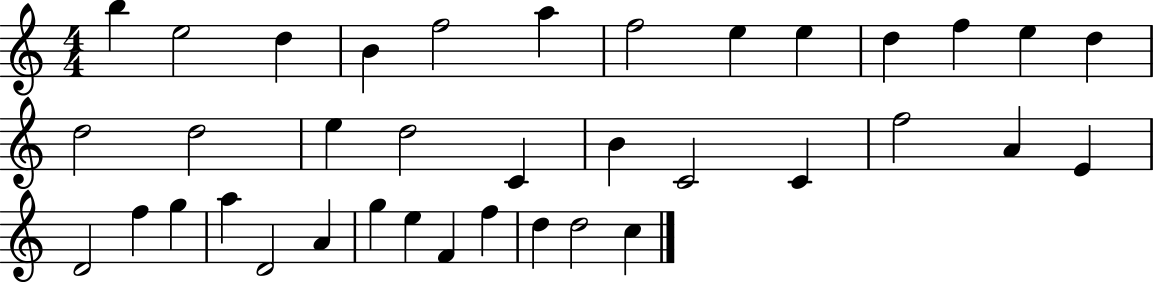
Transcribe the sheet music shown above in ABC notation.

X:1
T:
M:4/4
L:1/8
K:C
b2 e4 d2 | B2 f4 a2 | f4 e2 e2 | d2 f2 e2 d2 |
d4 d4 | e2 d4 C2 | B2 C4 C2 | f4 A2 E2 |
D4 f2 g2 | a2 D4 A2 | g2 e2 F2 f2 | d2 d4 c2 |]